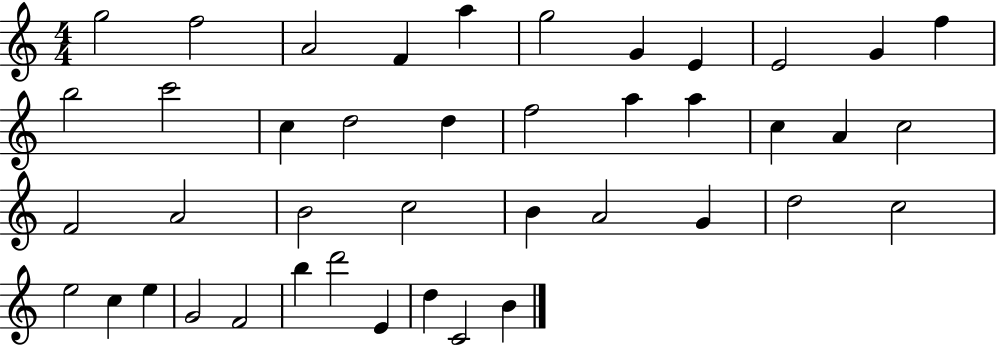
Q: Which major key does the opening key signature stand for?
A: C major